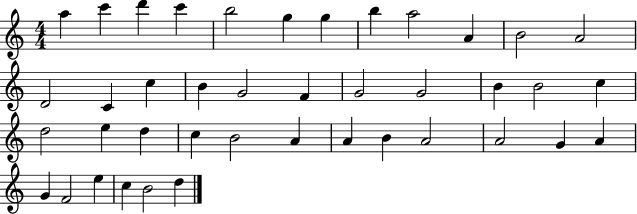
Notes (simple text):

A5/q C6/q D6/q C6/q B5/h G5/q G5/q B5/q A5/h A4/q B4/h A4/h D4/h C4/q C5/q B4/q G4/h F4/q G4/h G4/h B4/q B4/h C5/q D5/h E5/q D5/q C5/q B4/h A4/q A4/q B4/q A4/h A4/h G4/q A4/q G4/q F4/h E5/q C5/q B4/h D5/q